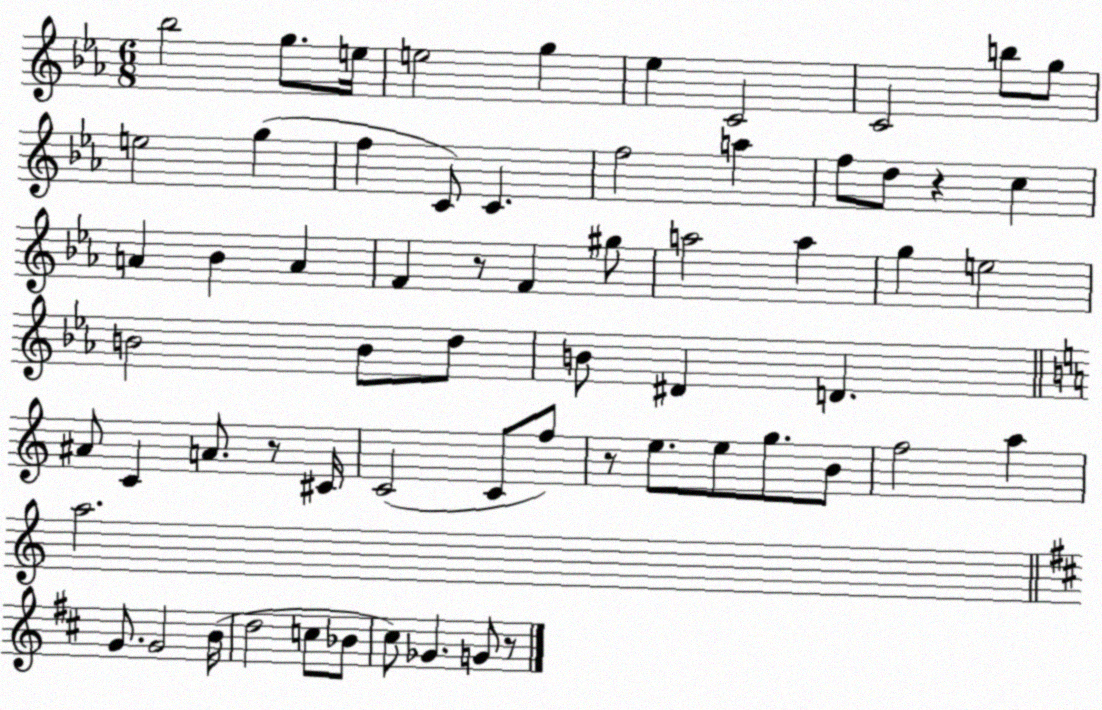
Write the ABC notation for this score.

X:1
T:
M:6/8
L:1/8
K:Eb
b4 g3/2 =e/2 | =e4 g2 | e2 C4 | C4 =b g |
=e4 (g2 | f2 C) C3 | f4 =a2 | f d z2 c2 |
=A2 B2 =A2 | F2 z F2 ^g | =a4 =a2 | g2 =e4 |
=B4 =B d | =B ^D2 =D3 ||
K:C
^A C2 =A3/2 z ^C/2 | (C4 C f) | z e3/2 e g3/2 B | f4 a2 |
a6 ||
K:Bm
G3/2 G4 (B/2 | d4 =c _B | c) _G3 =G z |]